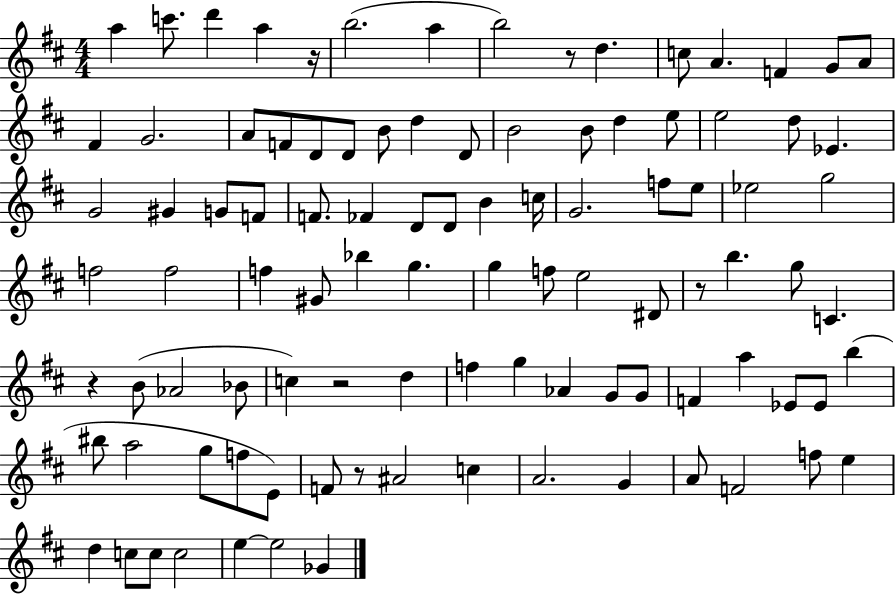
A5/q C6/e. D6/q A5/q R/s B5/h. A5/q B5/h R/e D5/q. C5/e A4/q. F4/q G4/e A4/e F#4/q G4/h. A4/e F4/e D4/e D4/e B4/e D5/q D4/e B4/h B4/e D5/q E5/e E5/h D5/e Eb4/q. G4/h G#4/q G4/e F4/e F4/e. Fb4/q D4/e D4/e B4/q C5/s G4/h. F5/e E5/e Eb5/h G5/h F5/h F5/h F5/q G#4/e Bb5/q G5/q. G5/q F5/e E5/h D#4/e R/e B5/q. G5/e C4/q. R/q B4/e Ab4/h Bb4/e C5/q R/h D5/q F5/q G5/q Ab4/q G4/e G4/e F4/q A5/q Eb4/e Eb4/e B5/q B#5/e A5/h G5/e F5/e E4/e F4/e R/e A#4/h C5/q A4/h. G4/q A4/e F4/h F5/e E5/q D5/q C5/e C5/e C5/h E5/q E5/h Gb4/q